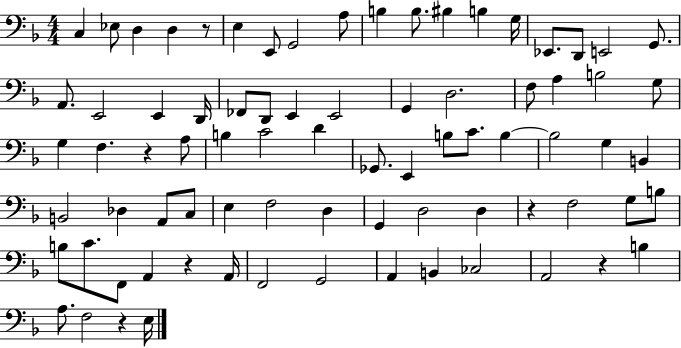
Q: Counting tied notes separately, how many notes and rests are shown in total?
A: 79